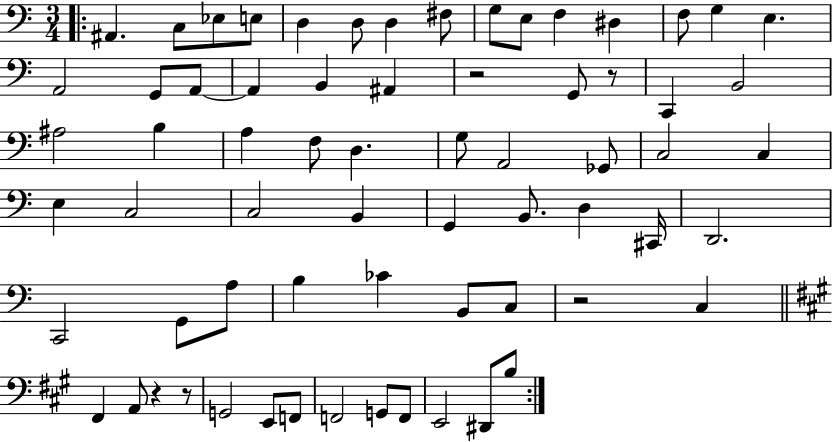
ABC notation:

X:1
T:
M:3/4
L:1/8
K:C clef=bass
|: ^A,,3 C, _E, =E, | D,2 D, D,2 ^F, | G, E, F,2 ^D,2 | F, G,2 E,3 |
A,,4 G,, A,,- | A,,2 B,,2 ^A,,2 | z4 G,, z | C,,2 B,,4 |
^A,4 B,2 | A,2 F, D,3 | G, A,,4 _G,, | C,4 C,2 |
E,2 C,4 | C,4 B,,2 | G,,2 B,,3/2 D,2 ^C,,/2 | D,,6 |
C,,4 G,, A, | B,2 _C2 B,, =C, | z4 C,2 ||
K:A clef=bass
F,,2 A,, z2 z | =G,,4 E,, =F,, | =F,,4 =G,, =F,, | E,,4 ^D,, B, :|